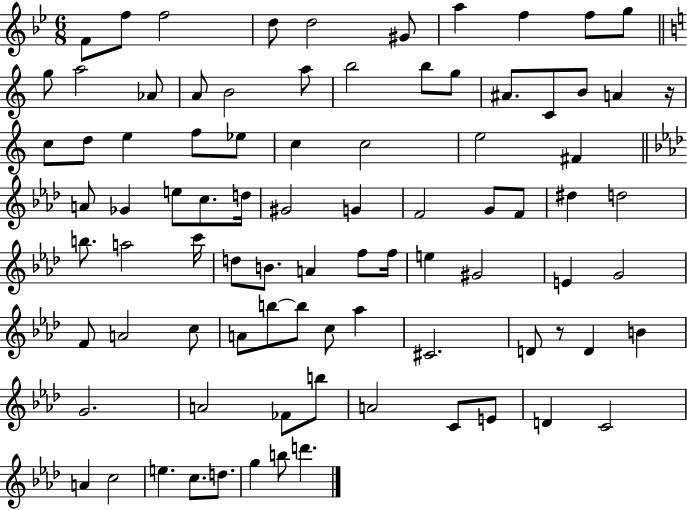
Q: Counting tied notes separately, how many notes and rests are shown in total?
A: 87